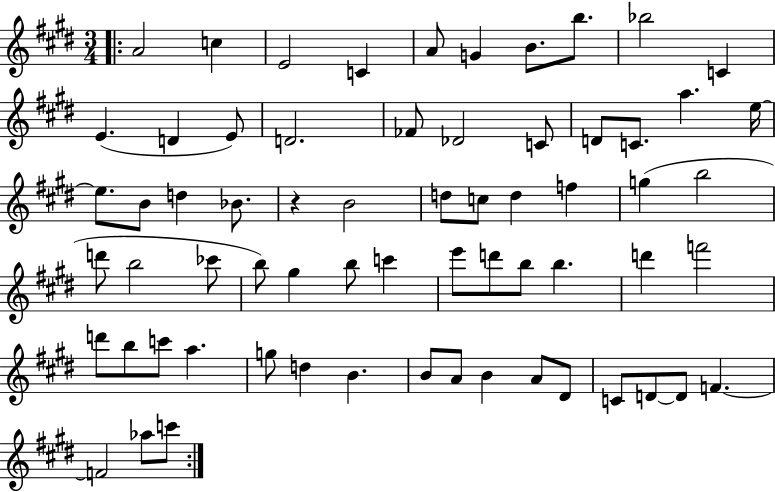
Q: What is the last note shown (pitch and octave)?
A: C6